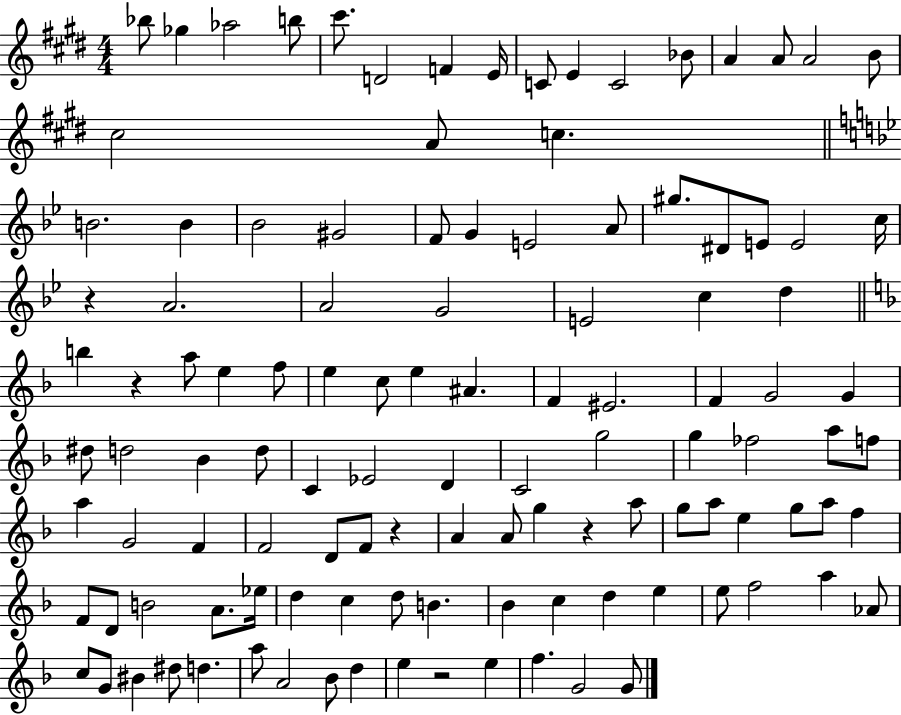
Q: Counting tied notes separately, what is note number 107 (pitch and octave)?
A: E5